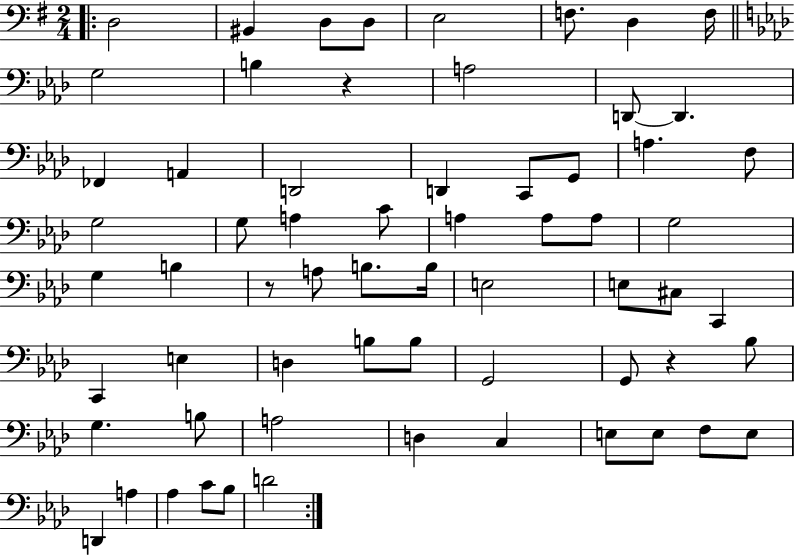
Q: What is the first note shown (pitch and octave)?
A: D3